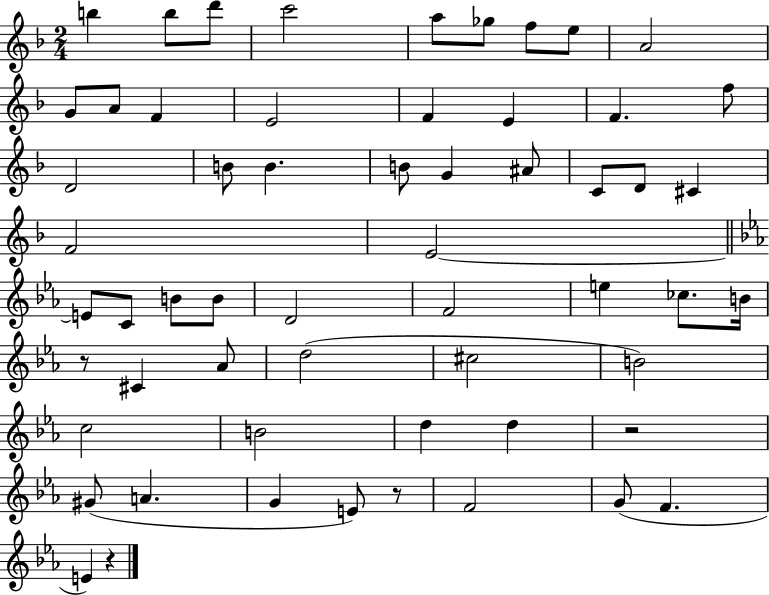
B5/q B5/e D6/e C6/h A5/e Gb5/e F5/e E5/e A4/h G4/e A4/e F4/q E4/h F4/q E4/q F4/q. F5/e D4/h B4/e B4/q. B4/e G4/q A#4/e C4/e D4/e C#4/q F4/h E4/h E4/e C4/e B4/e B4/e D4/h F4/h E5/q Cb5/e. B4/s R/e C#4/q Ab4/e D5/h C#5/h B4/h C5/h B4/h D5/q D5/q R/h G#4/e A4/q. G4/q E4/e R/e F4/h G4/e F4/q. E4/q R/q